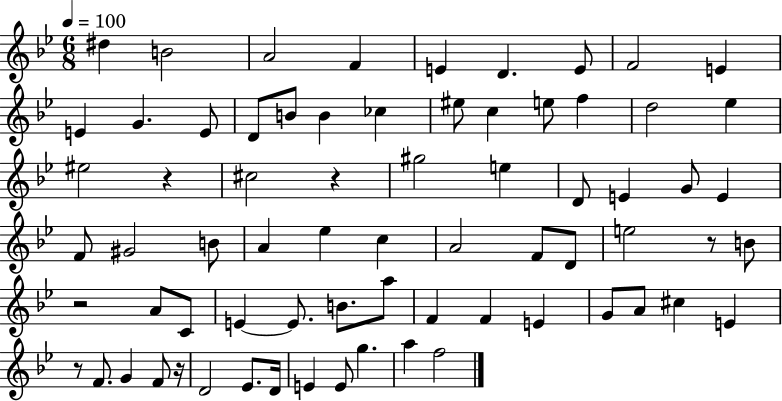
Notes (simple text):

D#5/q B4/h A4/h F4/q E4/q D4/q. E4/e F4/h E4/q E4/q G4/q. E4/e D4/e B4/e B4/q Cb5/q E#5/e C5/q E5/e F5/q D5/h Eb5/q E#5/h R/q C#5/h R/q G#5/h E5/q D4/e E4/q G4/e E4/q F4/e G#4/h B4/e A4/q Eb5/q C5/q A4/h F4/e D4/e E5/h R/e B4/e R/h A4/e C4/e E4/q E4/e. B4/e. A5/e F4/q F4/q E4/q G4/e A4/e C#5/q E4/q R/e F4/e. G4/q F4/e R/s D4/h Eb4/e. D4/s E4/q E4/e G5/q. A5/q F5/h